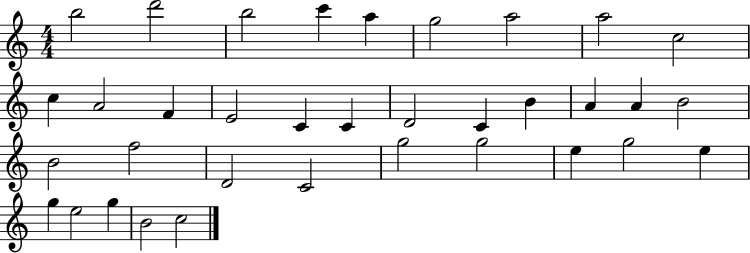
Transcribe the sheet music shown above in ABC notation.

X:1
T:
M:4/4
L:1/8
K:C
b4 d'4 | b4 c'2 a2 | g4 a4 | a4 c4 |
c2 A4 F2 | E4 C2 C2 | D4 C2 B2 | A2 A2 B4 |
B4 f4 | D4 C4 | g4 g4 | e2 g4 e2 |
g2 e4 g2 | B4 c4 |]